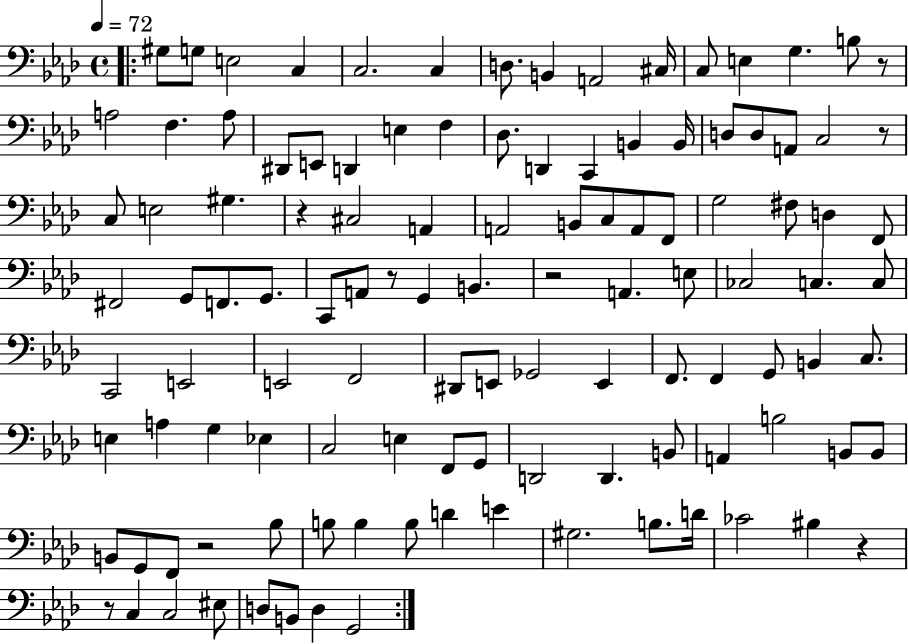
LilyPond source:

{
  \clef bass
  \time 4/4
  \defaultTimeSignature
  \key aes \major
  \tempo 4 = 72
  \repeat volta 2 { \bar ".|:" gis8 g8 e2 c4 | c2. c4 | d8. b,4 a,2 cis16 | c8 e4 g4. b8 r8 | \break a2 f4. a8 | dis,8 e,8 d,4 e4 f4 | des8. d,4 c,4 b,4 b,16 | d8 d8 a,8 c2 r8 | \break c8 e2 gis4. | r4 cis2 a,4 | a,2 b,8 c8 a,8 f,8 | g2 fis8 d4 f,8 | \break fis,2 g,8 f,8. g,8. | c,8 a,8 r8 g,4 b,4. | r2 a,4. e8 | ces2 c4. c8 | \break c,2 e,2 | e,2 f,2 | dis,8 e,8 ges,2 e,4 | f,8. f,4 g,8 b,4 c8. | \break e4 a4 g4 ees4 | c2 e4 f,8 g,8 | d,2 d,4. b,8 | a,4 b2 b,8 b,8 | \break b,8 g,8 f,8 r2 bes8 | b8 b4 b8 d'4 e'4 | gis2. b8. d'16 | ces'2 bis4 r4 | \break r8 c4 c2 eis8 | d8 b,8 d4 g,2 | }
}